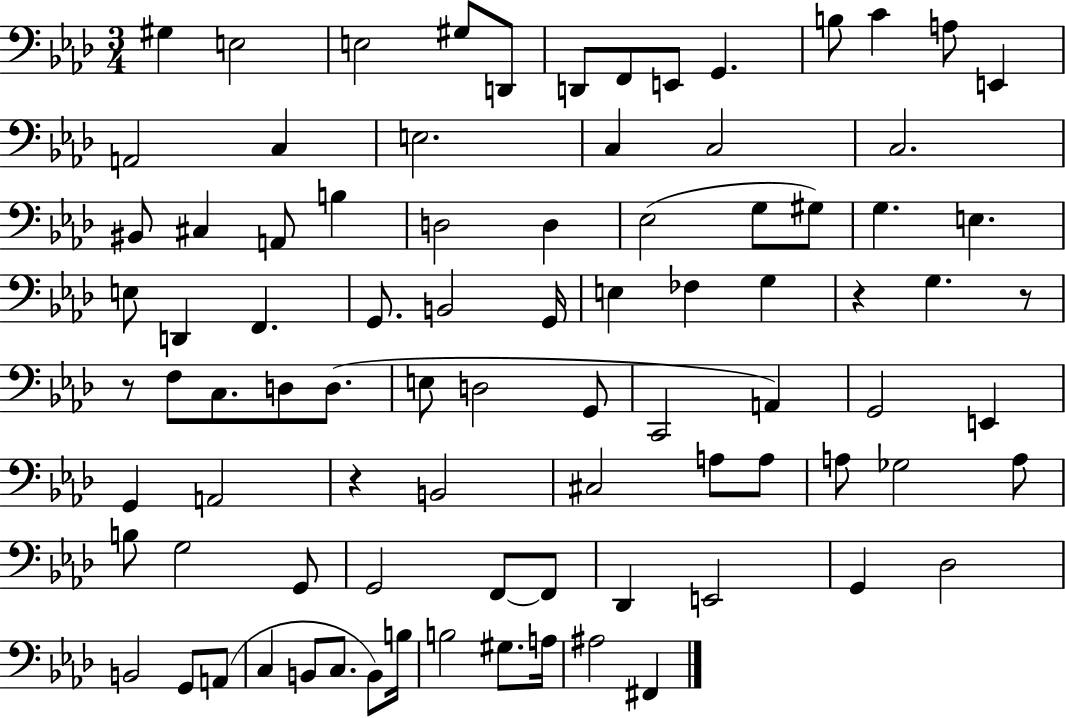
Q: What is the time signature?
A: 3/4